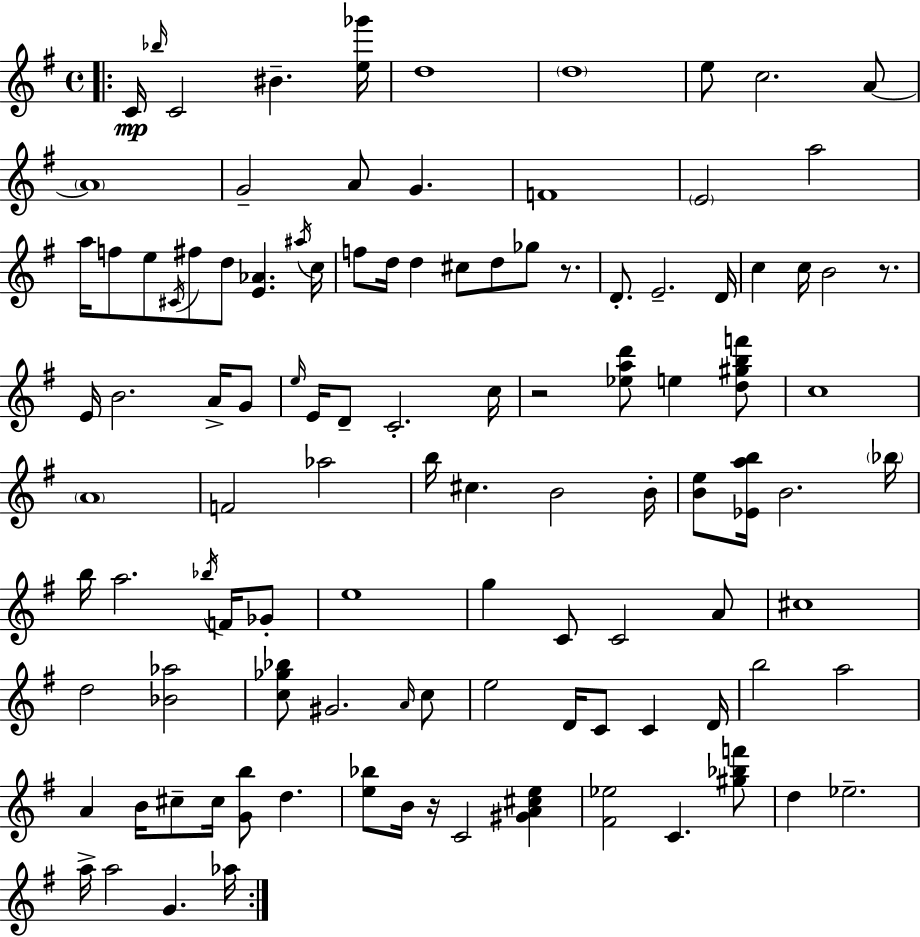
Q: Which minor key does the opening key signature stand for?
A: E minor